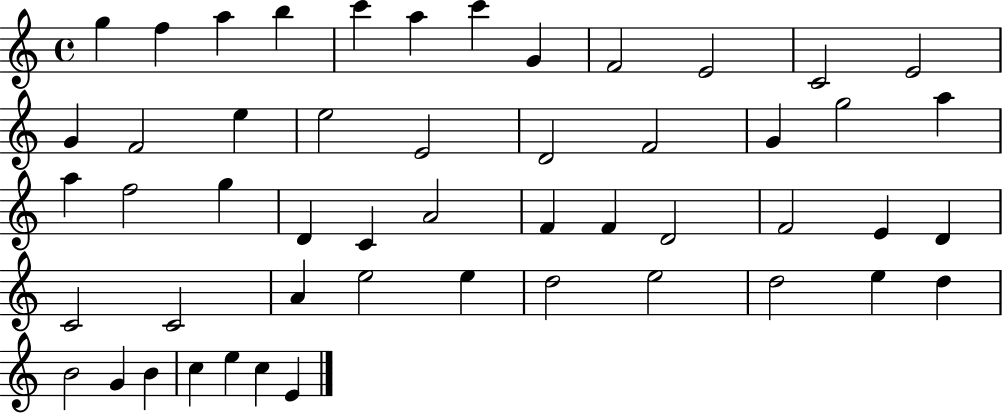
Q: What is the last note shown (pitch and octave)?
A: E4